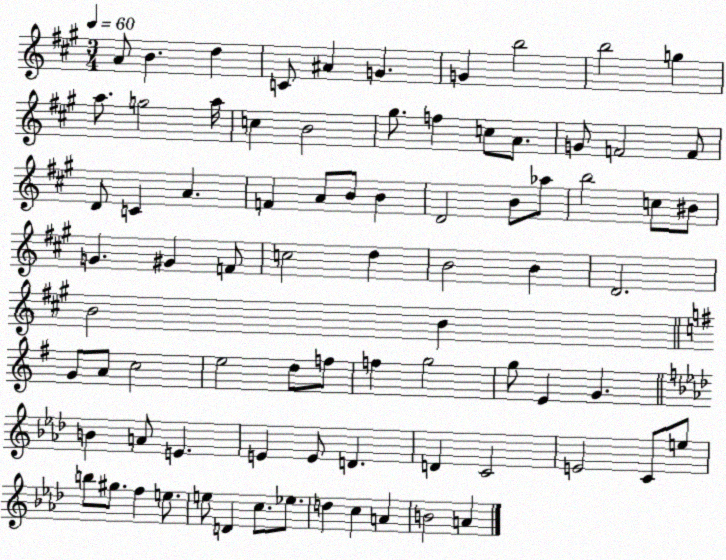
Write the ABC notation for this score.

X:1
T:
M:3/4
L:1/8
Q:1/4=60
K:A
A B3 d2 | =C ^A2 =G3 | =G2 b4 | b4 =g2 |
a3/2 =g4 a/2 | =c2 B4 | g3/2 =f2 =c A3/2 | =G =F4 =F |
D =C2 A3 | =F2 A B B2 | D4 B _a | b4 =c ^B |
=G3 ^G2 =F | =c4 d2 | B4 B2 | D6 |
B4 B2 ||
K:G
G A c4 | e4 d =f | =f2 g4 | g E2 G3 ||
K:Ab
=B2 =A =E3 | =E2 =E =D3 | =D2 C4 | =E4 C =e |
=b ^g3/2 f2 =e3/2 | =e =D2 c3/2 _e3/2 | =d2 c2 =A2 | =B4 =A2 |]